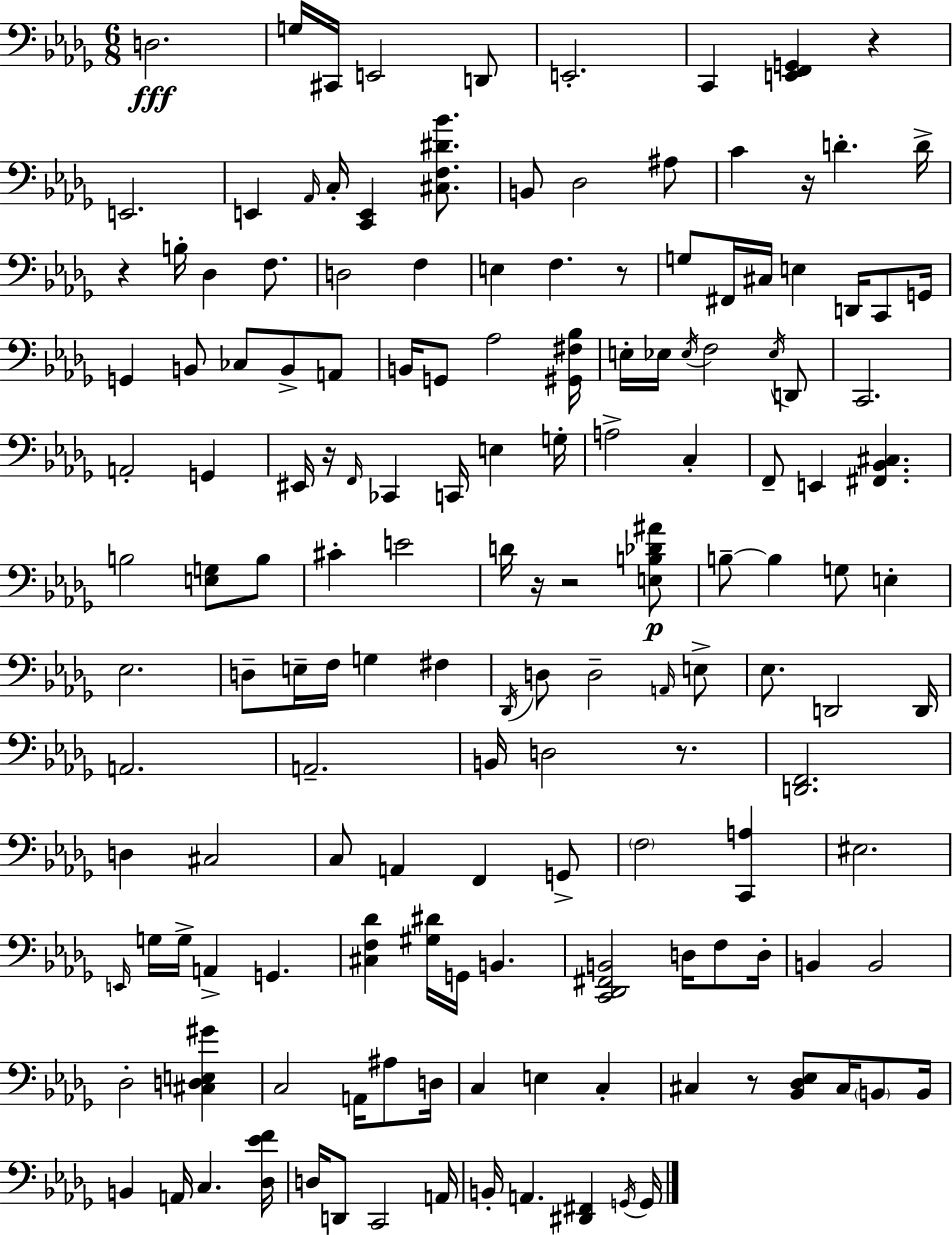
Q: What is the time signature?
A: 6/8